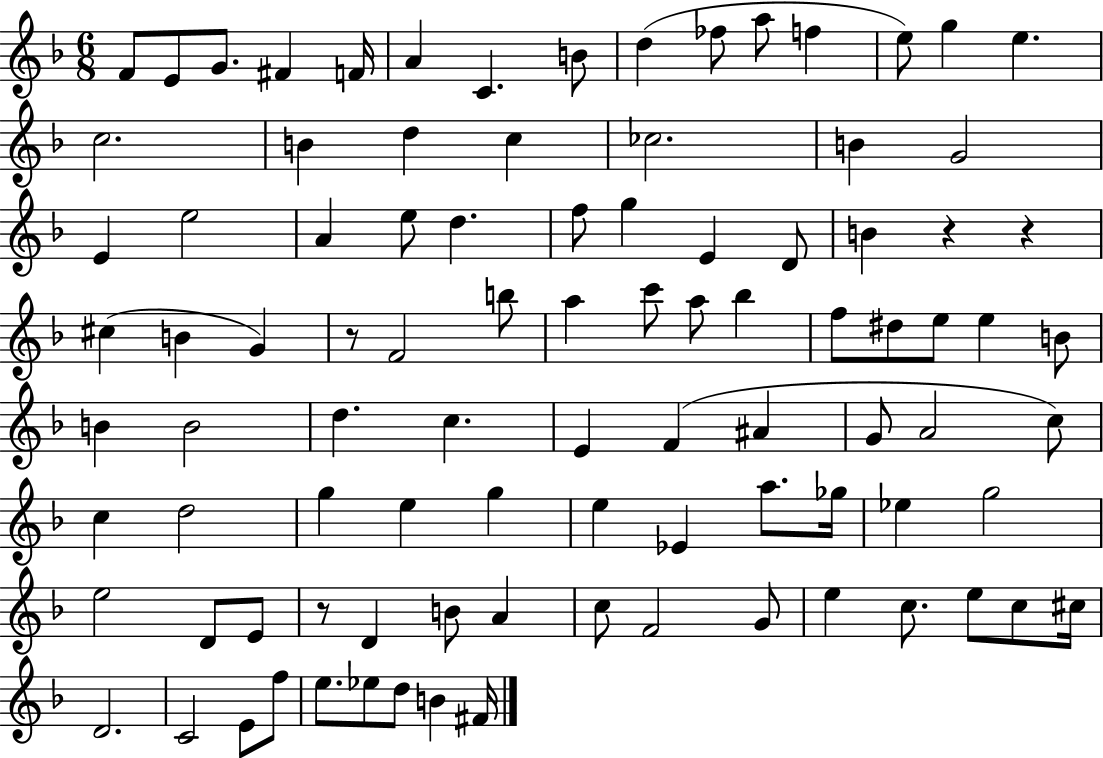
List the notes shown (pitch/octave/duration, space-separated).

F4/e E4/e G4/e. F#4/q F4/s A4/q C4/q. B4/e D5/q Fb5/e A5/e F5/q E5/e G5/q E5/q. C5/h. B4/q D5/q C5/q Cb5/h. B4/q G4/h E4/q E5/h A4/q E5/e D5/q. F5/e G5/q E4/q D4/e B4/q R/q R/q C#5/q B4/q G4/q R/e F4/h B5/e A5/q C6/e A5/e Bb5/q F5/e D#5/e E5/e E5/q B4/e B4/q B4/h D5/q. C5/q. E4/q F4/q A#4/q G4/e A4/h C5/e C5/q D5/h G5/q E5/q G5/q E5/q Eb4/q A5/e. Gb5/s Eb5/q G5/h E5/h D4/e E4/e R/e D4/q B4/e A4/q C5/e F4/h G4/e E5/q C5/e. E5/e C5/e C#5/s D4/h. C4/h E4/e F5/e E5/e. Eb5/e D5/e B4/q F#4/s